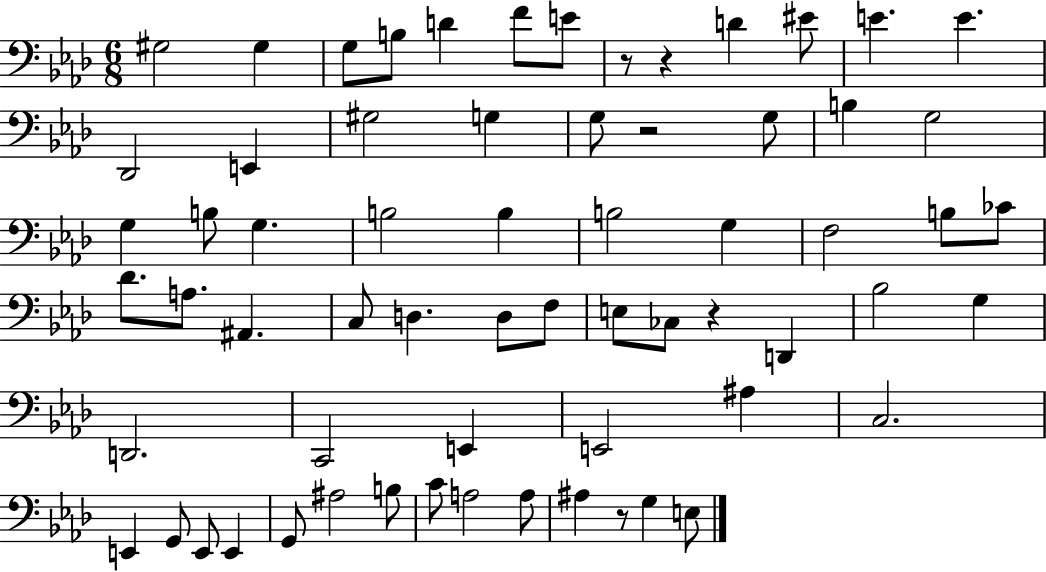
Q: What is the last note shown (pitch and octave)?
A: E3